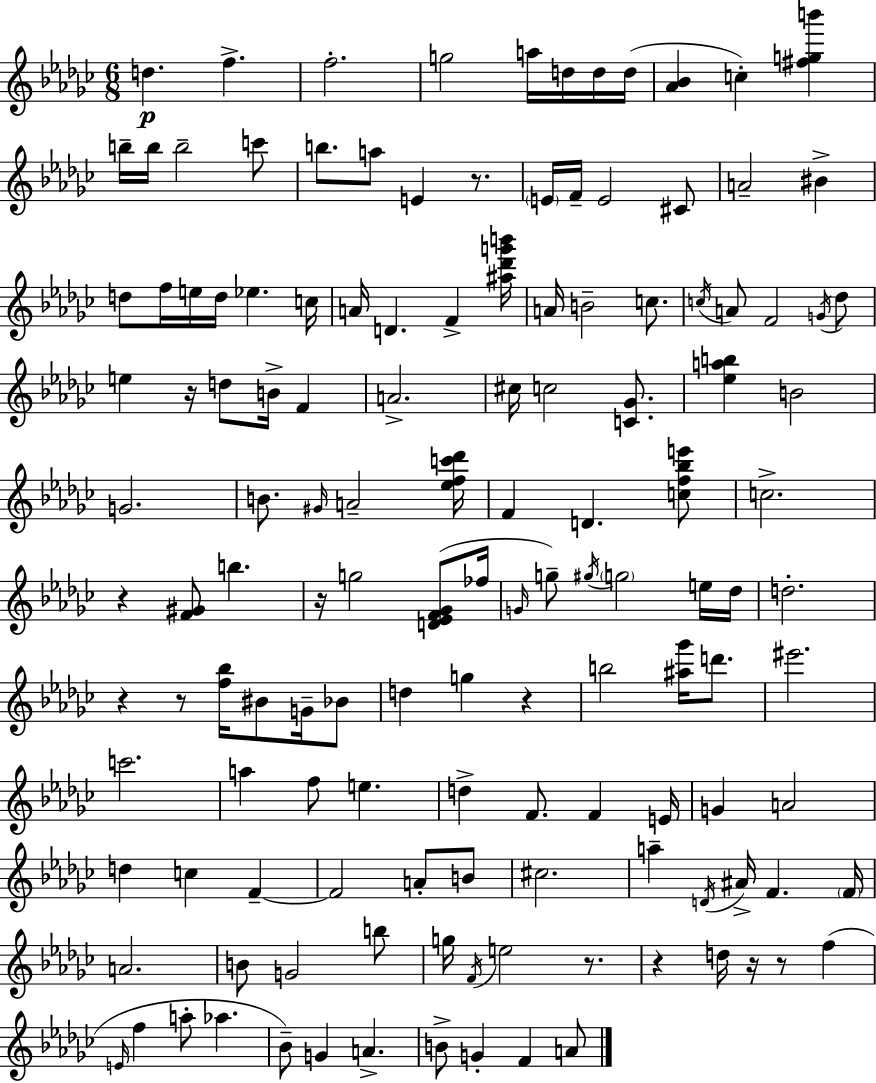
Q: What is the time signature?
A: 6/8